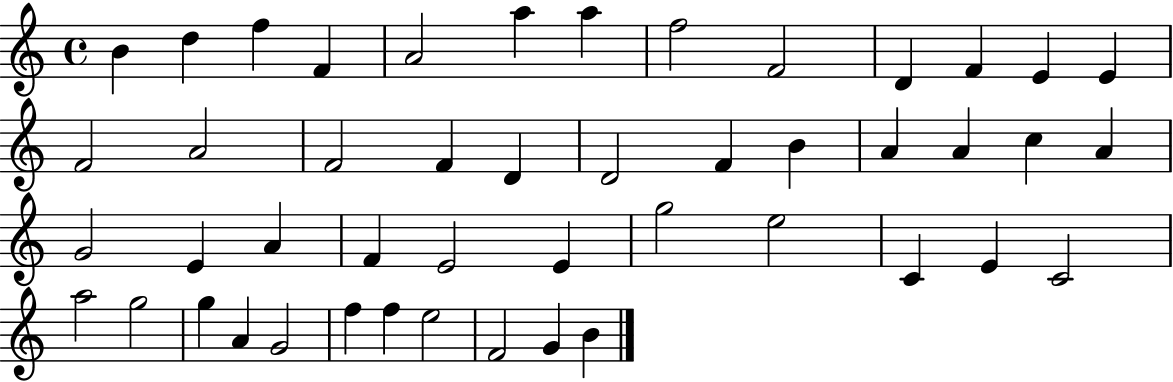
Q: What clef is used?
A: treble